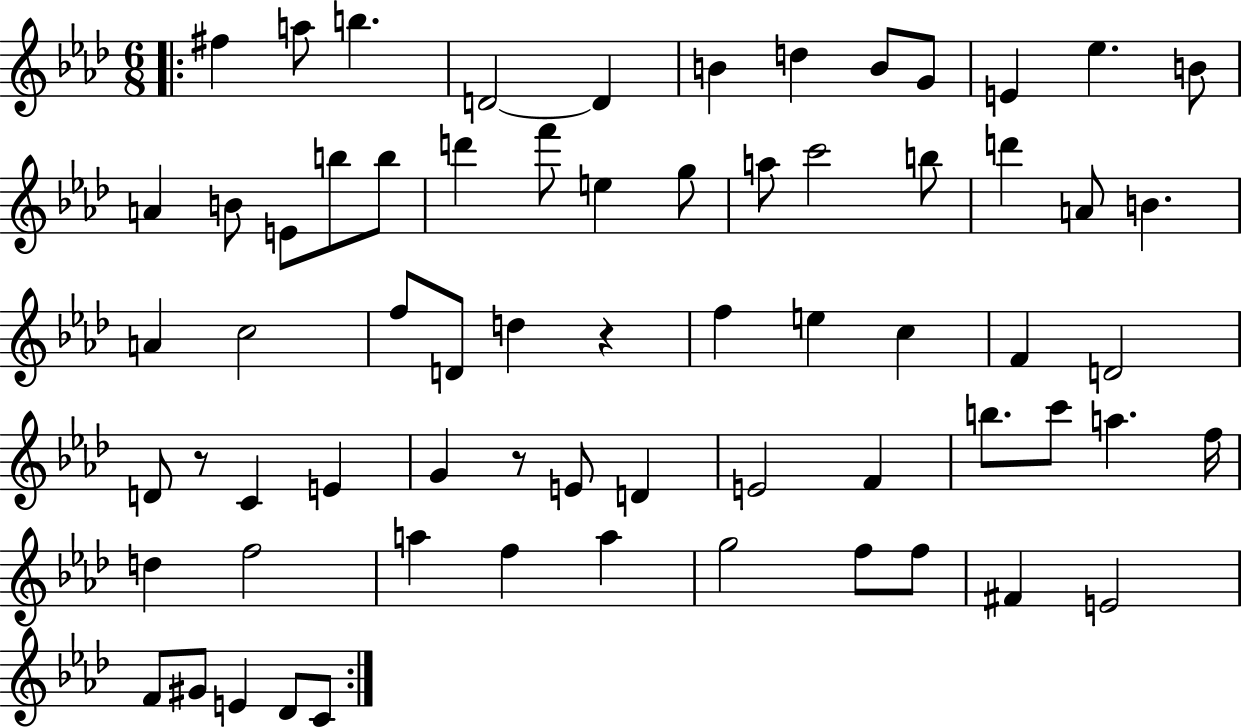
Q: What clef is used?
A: treble